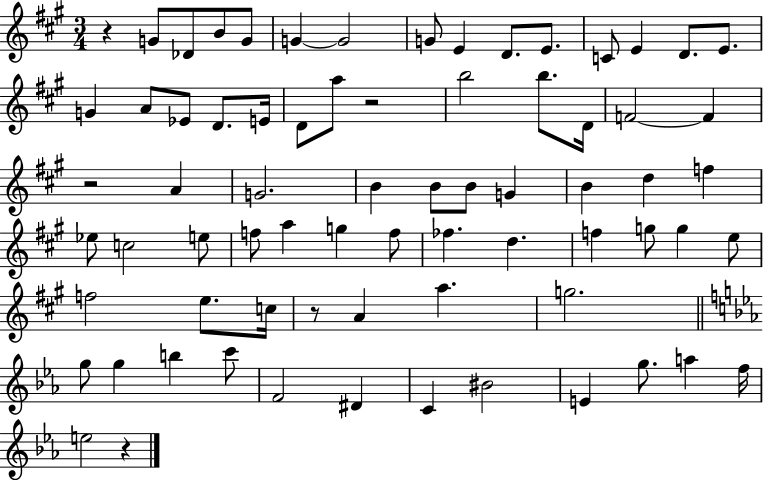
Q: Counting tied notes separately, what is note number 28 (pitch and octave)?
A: G4